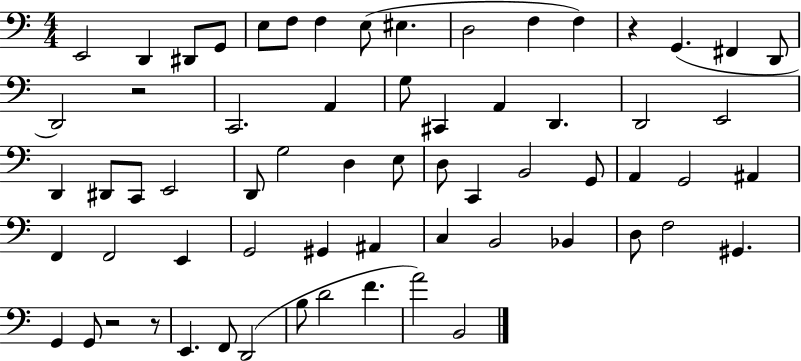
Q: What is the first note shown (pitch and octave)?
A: E2